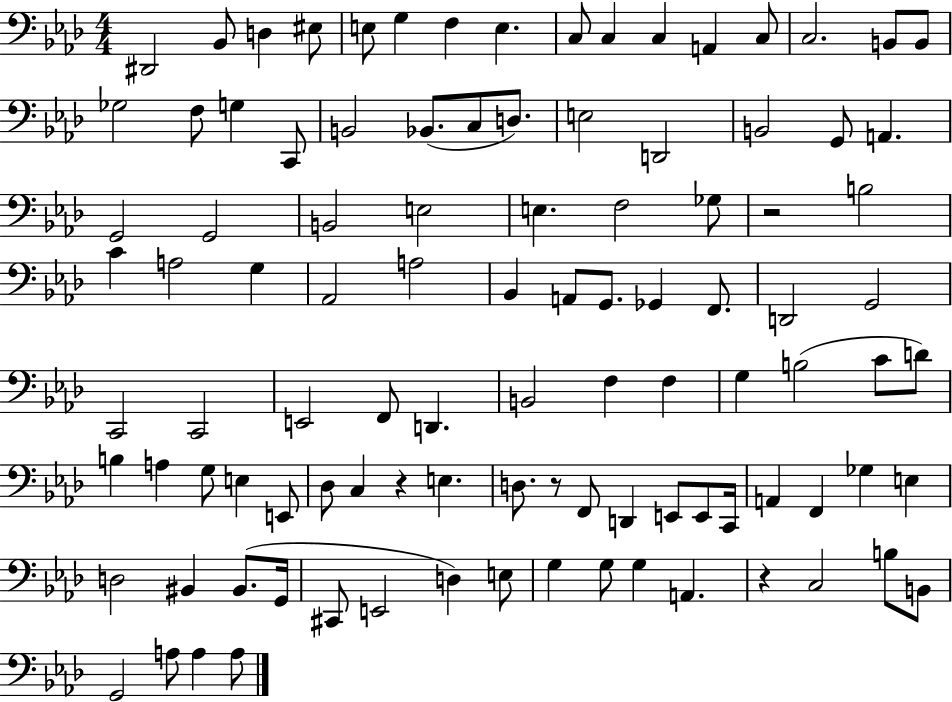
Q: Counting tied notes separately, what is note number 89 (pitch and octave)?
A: G3